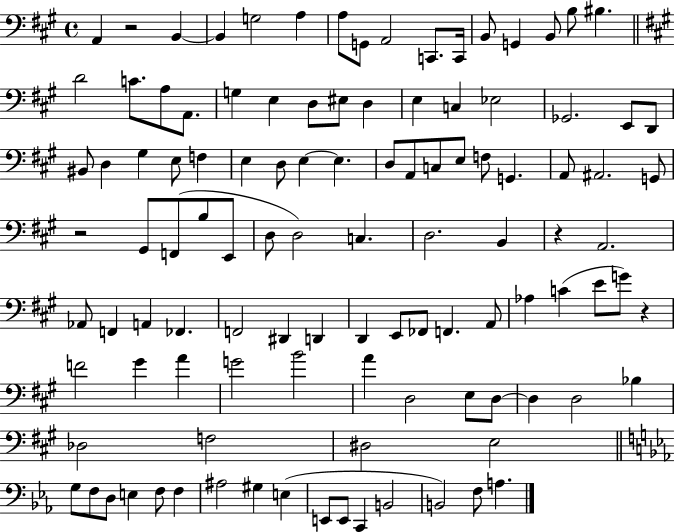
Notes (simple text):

A2/q R/h B2/q B2/q G3/h A3/q A3/e G2/e A2/h C2/e. C2/s B2/e G2/q B2/e B3/e B#3/q. D4/h C4/e. A3/e A2/e. G3/q E3/q D3/e E#3/e D3/q E3/q C3/q Eb3/h Gb2/h. E2/e D2/e B#2/e D3/q G#3/q E3/e F3/q E3/q D3/e E3/q E3/q. D3/e A2/e C3/e E3/e F3/e G2/q. A2/e A#2/h. G2/e R/h G#2/e F2/e B3/e E2/e D3/e D3/h C3/q. D3/h. B2/q R/q A2/h. Ab2/e F2/q A2/q Fb2/q. F2/h D#2/q D2/q D2/q E2/e Fb2/e F2/q. A2/e Ab3/q C4/q E4/e G4/e R/q F4/h G#4/q A4/q G4/h B4/h A4/q D3/h E3/e D3/e D3/q D3/h Bb3/q Db3/h F3/h D#3/h E3/h G3/e F3/e D3/e E3/q F3/e F3/q A#3/h G#3/q E3/q E2/e E2/e C2/q B2/h B2/h F3/e A3/q.